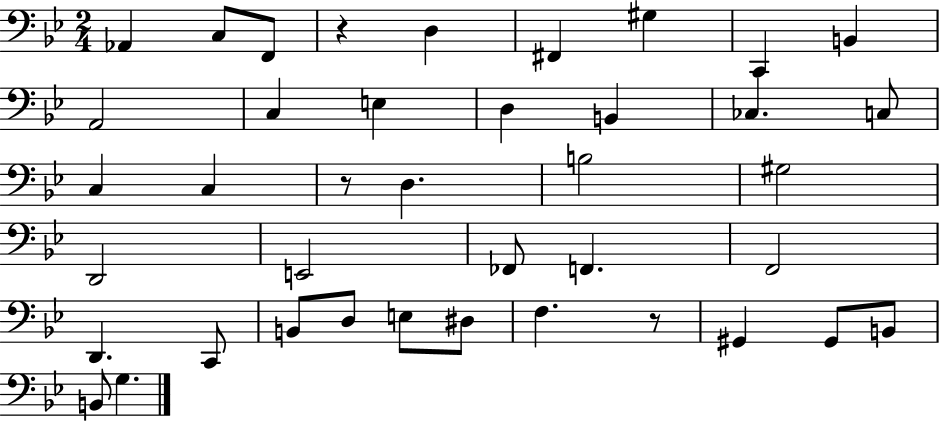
X:1
T:
M:2/4
L:1/8
K:Bb clef=bass
_A,,2 C, F,, | z2 D,2 | ^F,,2 ^G,2 | C,,2 =B,,2 |
A,,4 | C,2 =E,2 | D,2 =B,,2 | _C,3 =C, |
C,2 C,2 | z D,3 | =B,4 | ^G,4 |
D,,4 | =E,,4 | _F,, =F,,3 | F,,4 |
D,,3 C,, | =B,, D, =E, ^D, | F,3 z | ^G,,2 ^G,, =B,, |
=B,, G,3 |]